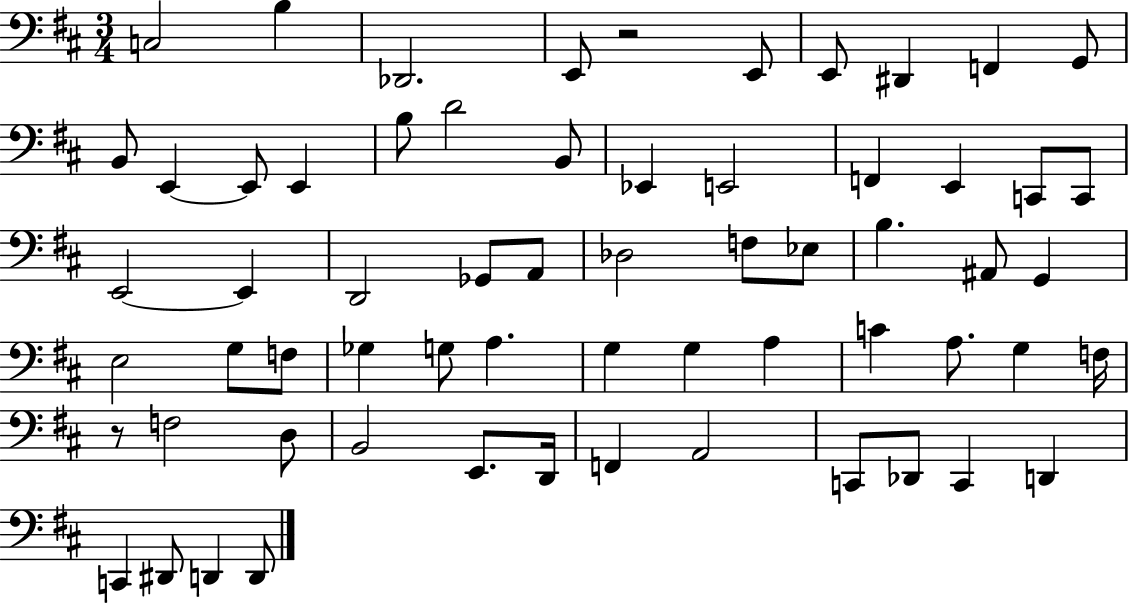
C3/h B3/q Db2/h. E2/e R/h E2/e E2/e D#2/q F2/q G2/e B2/e E2/q E2/e E2/q B3/e D4/h B2/e Eb2/q E2/h F2/q E2/q C2/e C2/e E2/h E2/q D2/h Gb2/e A2/e Db3/h F3/e Eb3/e B3/q. A#2/e G2/q E3/h G3/e F3/e Gb3/q G3/e A3/q. G3/q G3/q A3/q C4/q A3/e. G3/q F3/s R/e F3/h D3/e B2/h E2/e. D2/s F2/q A2/h C2/e Db2/e C2/q D2/q C2/q D#2/e D2/q D2/e